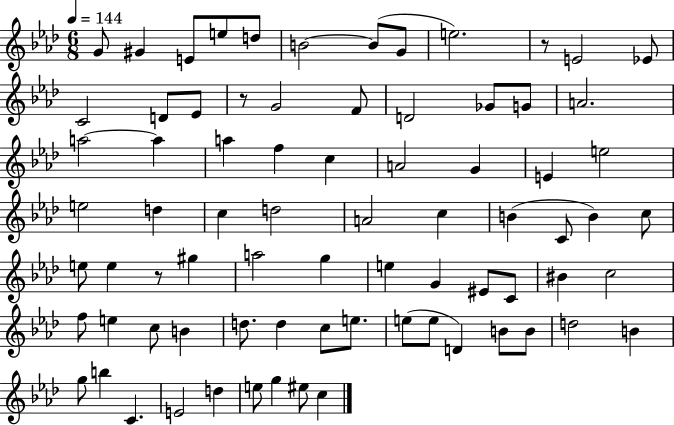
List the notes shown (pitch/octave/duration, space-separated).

G4/e G#4/q E4/e E5/e D5/e B4/h B4/e G4/e E5/h. R/e E4/h Eb4/e C4/h D4/e Eb4/e R/e G4/h F4/e D4/h Gb4/e G4/e A4/h. A5/h A5/q A5/q F5/q C5/q A4/h G4/q E4/q E5/h E5/h D5/q C5/q D5/h A4/h C5/q B4/q C4/e B4/q C5/e E5/e E5/q R/e G#5/q A5/h G5/q E5/q G4/q E#4/e C4/e B#4/q C5/h F5/e E5/q C5/e B4/q D5/e. D5/q C5/e E5/e. E5/e E5/e D4/q B4/e B4/e D5/h B4/q G5/e B5/q C4/q. E4/h D5/q E5/e G5/q E#5/e C5/q